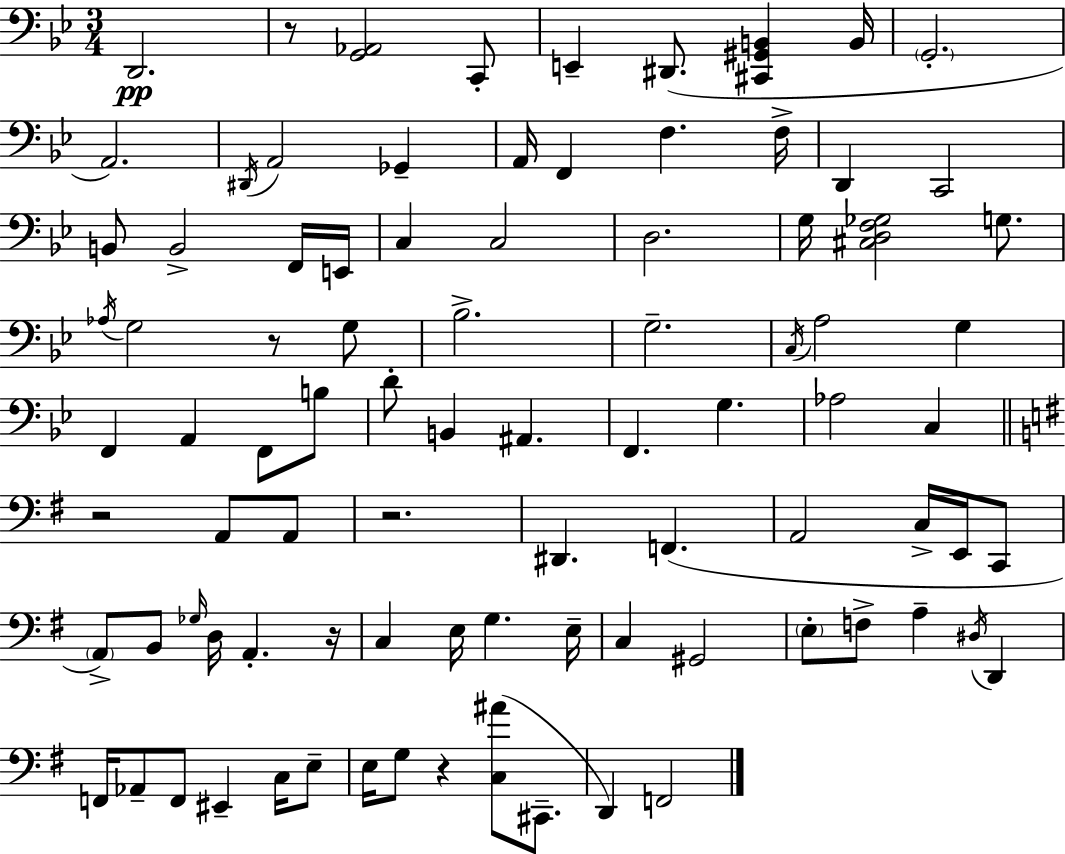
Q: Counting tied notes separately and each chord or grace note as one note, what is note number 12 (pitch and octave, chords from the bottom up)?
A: Gb2